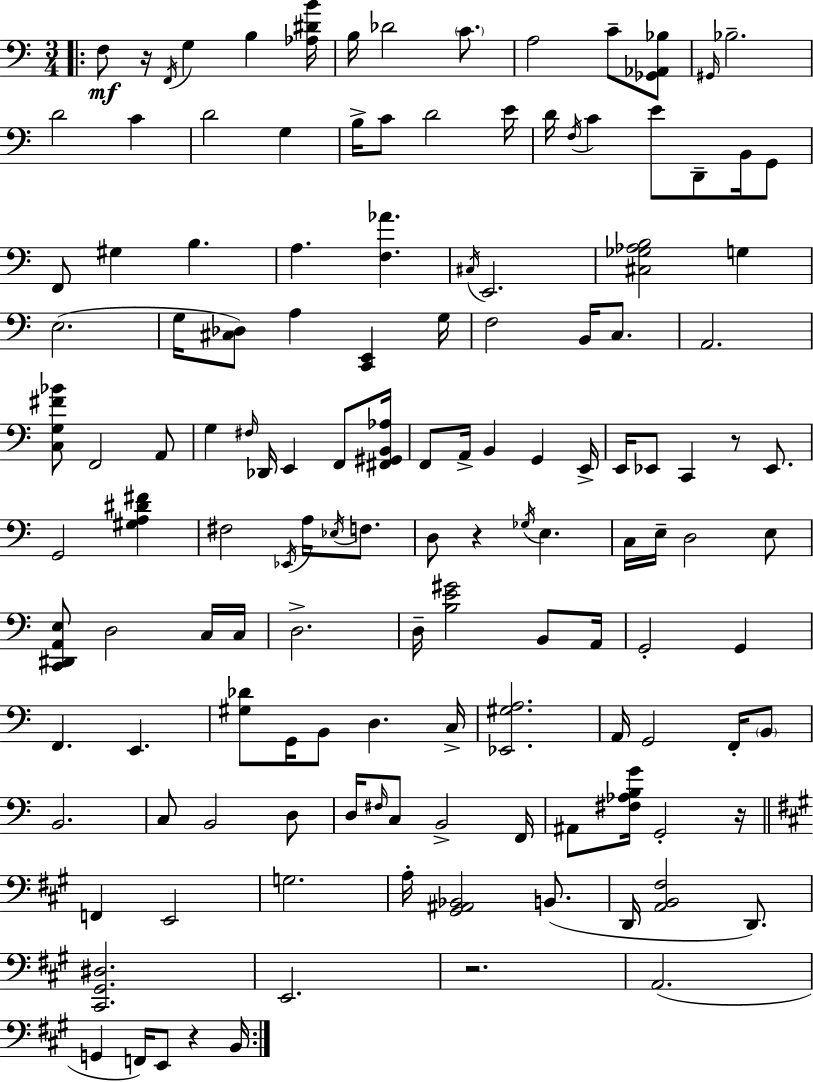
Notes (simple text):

F3/e R/s {F2/s} G3/q B3/q [Ab3,D#4,B4]/s B3/s Db4/h C4/e. A3/h C4/e [Gb2,Ab2,Bb3]/e {G#2/s} Bb3/h. D4/h C4/q D4/h G3/q B3/s C4/e D4/h E4/s D4/s {F3/s} C4/q E4/e D2/e B2/s G2/e F2/e G#3/q B3/q. A3/q. [F3,Ab4]/q. {C#3/s} E2/h. [C#3,Gb3,Ab3,B3]/h G3/q E3/h. G3/s [C#3,Db3]/e A3/q [C2,E2]/q G3/s F3/h B2/s C3/e. A2/h. [C3,G3,F#4,Bb4]/e F2/h A2/e G3/q {F#3/s} Db2/s E2/q F2/e [F#2,G#2,B2,Ab3]/s F2/e A2/s B2/q G2/q E2/s E2/s Eb2/e C2/q R/e Eb2/e. G2/h [G#3,A3,D#4,F#4]/q F#3/h {Eb2/s} A3/s {Eb3/s} F3/e. D3/e R/q {Gb3/s} E3/q. C3/s E3/s D3/h E3/e [C2,D#2,A2,E3]/e D3/h C3/s C3/s D3/h. D3/s [B3,E4,G#4]/h B2/e A2/s G2/h G2/q F2/q. E2/q. [G#3,Db4]/e G2/s B2/e D3/q. C3/s [Eb2,G#3,A3]/h. A2/s G2/h F2/s B2/e B2/h. C3/e B2/h D3/e D3/s {F#3/s} C3/e B2/h F2/s A#2/e [F#3,Ab3,B3,G4]/s G2/h R/s F2/q E2/h G3/h. A3/s [G#2,A#2,Bb2]/h B2/e. D2/s [A2,B2,F#3]/h D2/e. [C#2,G#2,D#3]/h. E2/h. R/h. A2/h. G2/q F2/s E2/e R/q B2/s